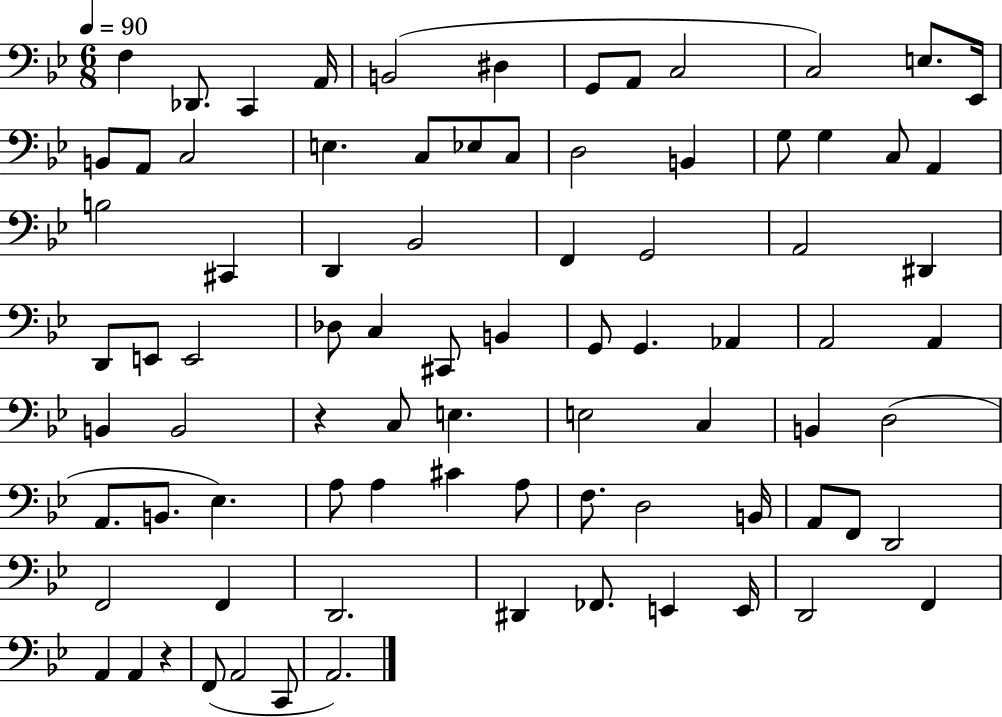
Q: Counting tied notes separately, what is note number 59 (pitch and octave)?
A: C#4